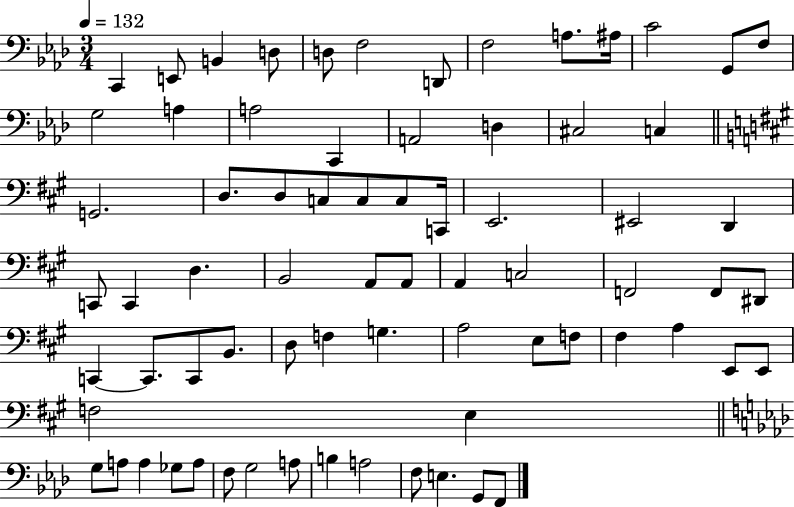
C2/q E2/e B2/q D3/e D3/e F3/h D2/e F3/h A3/e. A#3/s C4/h G2/e F3/e G3/h A3/q A3/h C2/q A2/h D3/q C#3/h C3/q G2/h. D3/e. D3/e C3/e C3/e C3/e C2/s E2/h. E#2/h D2/q C2/e C2/q D3/q. B2/h A2/e A2/e A2/q C3/h F2/h F2/e D#2/e C2/q C2/e. C2/e B2/e. D3/e F3/q G3/q. A3/h E3/e F3/e F#3/q A3/q E2/e E2/e F3/h E3/q G3/e A3/e A3/q Gb3/e A3/e F3/e G3/h A3/e B3/q A3/h F3/e E3/q. G2/e F2/e